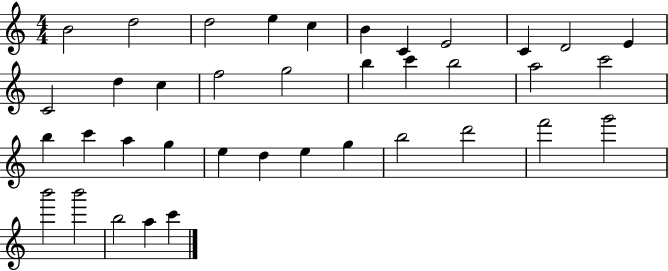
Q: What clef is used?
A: treble